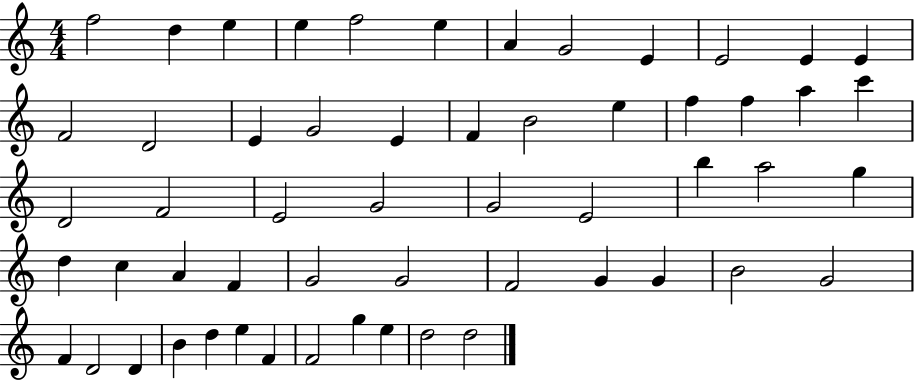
F5/h D5/q E5/q E5/q F5/h E5/q A4/q G4/h E4/q E4/h E4/q E4/q F4/h D4/h E4/q G4/h E4/q F4/q B4/h E5/q F5/q F5/q A5/q C6/q D4/h F4/h E4/h G4/h G4/h E4/h B5/q A5/h G5/q D5/q C5/q A4/q F4/q G4/h G4/h F4/h G4/q G4/q B4/h G4/h F4/q D4/h D4/q B4/q D5/q E5/q F4/q F4/h G5/q E5/q D5/h D5/h